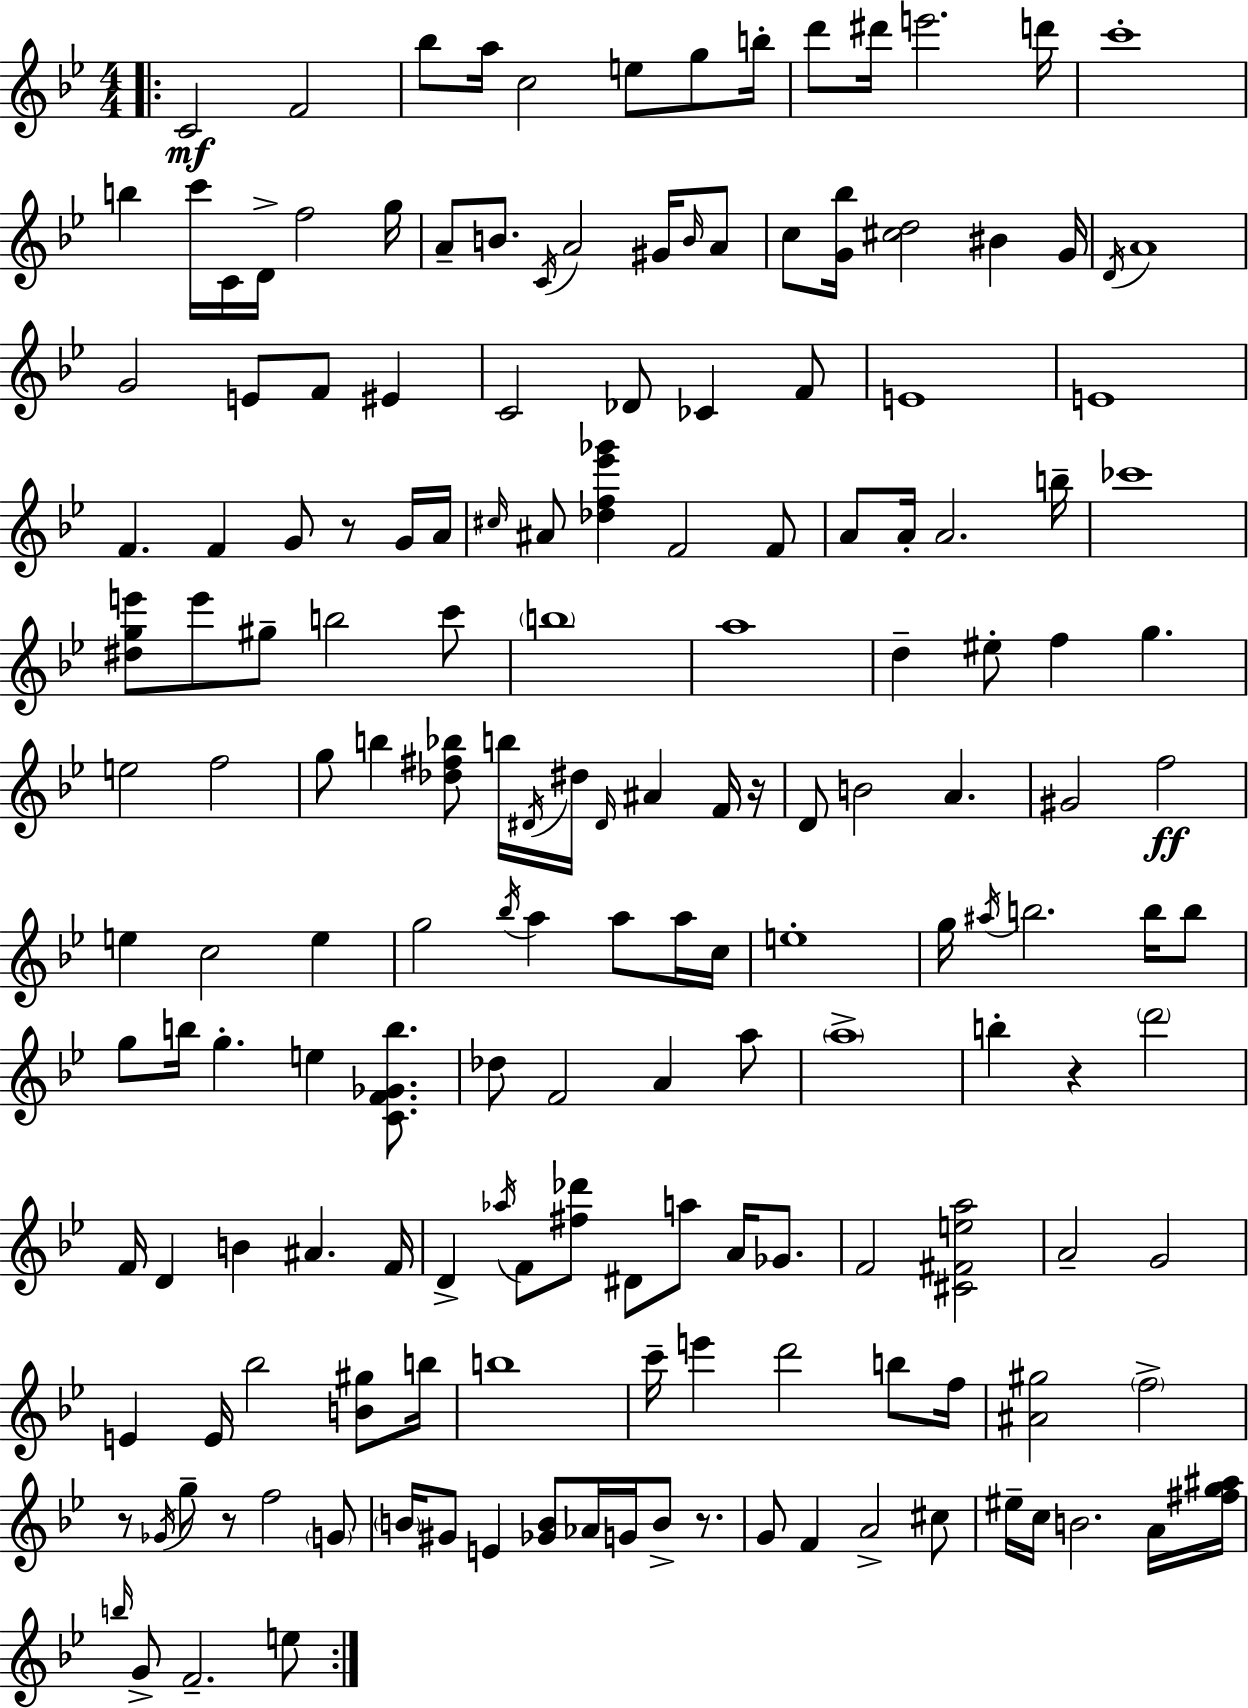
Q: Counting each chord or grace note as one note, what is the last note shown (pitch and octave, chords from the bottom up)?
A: E5